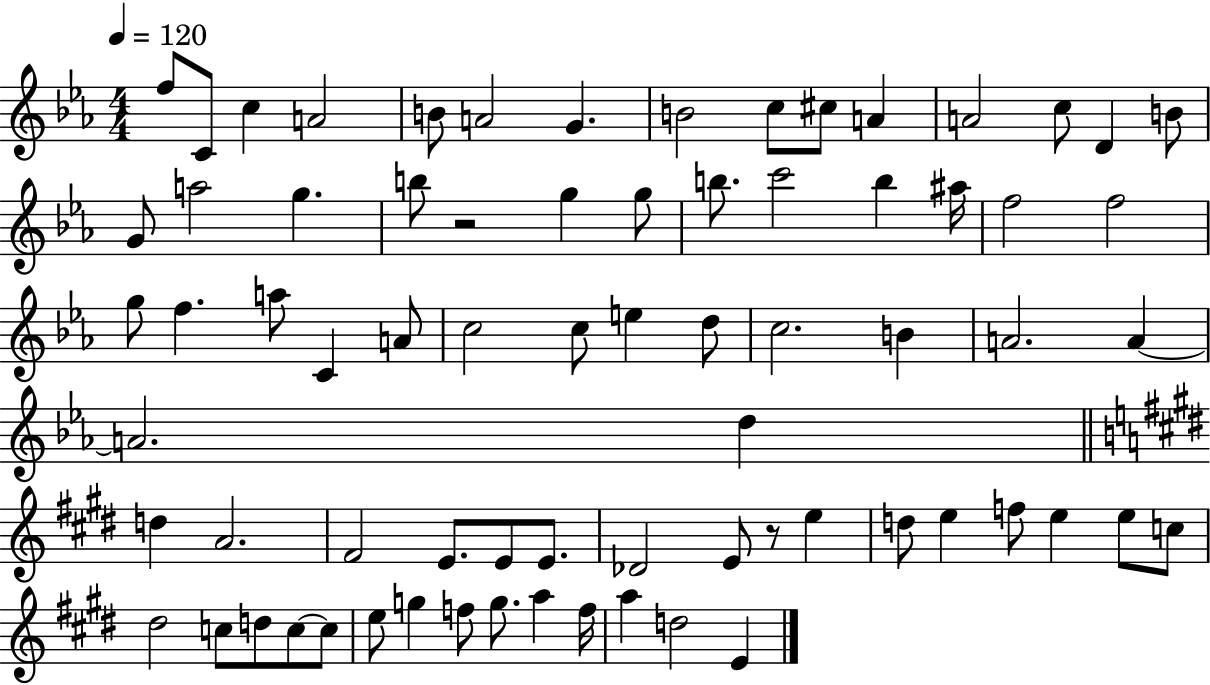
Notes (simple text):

F5/e C4/e C5/q A4/h B4/e A4/h G4/q. B4/h C5/e C#5/e A4/q A4/h C5/e D4/q B4/e G4/e A5/h G5/q. B5/e R/h G5/q G5/e B5/e. C6/h B5/q A#5/s F5/h F5/h G5/e F5/q. A5/e C4/q A4/e C5/h C5/e E5/q D5/e C5/h. B4/q A4/h. A4/q A4/h. D5/q D5/q A4/h. F#4/h E4/e. E4/e E4/e. Db4/h E4/e R/e E5/q D5/e E5/q F5/e E5/q E5/e C5/e D#5/h C5/e D5/e C5/e C5/e E5/e G5/q F5/e G5/e. A5/q F5/s A5/q D5/h E4/q